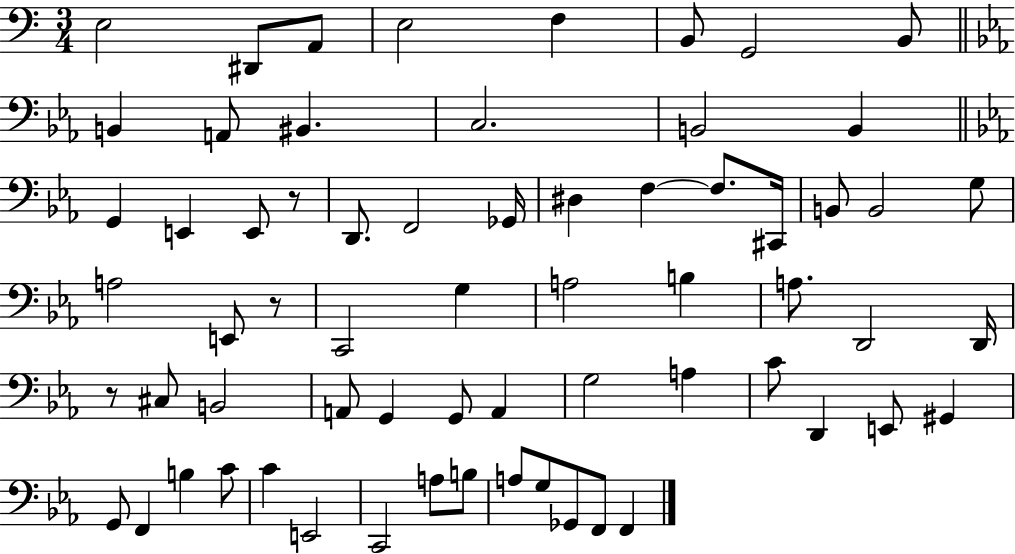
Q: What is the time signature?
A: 3/4